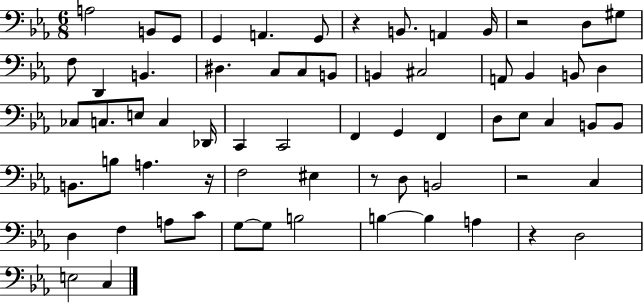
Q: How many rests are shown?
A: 6